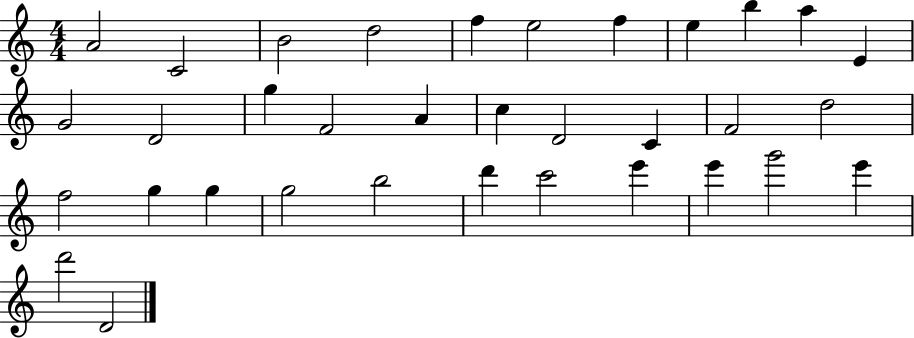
X:1
T:
M:4/4
L:1/8
K:C
A4 C4 | B4 d4 | f2 e4 f2 | e2 b2 a2 E2 |
G4 D4 | g2 F4 A2 | c2 D4 C2 | F4 d4 |
f4 g2 g2 | g4 b4 | d'2 c'4 e'2 | e'2 g'4 e'2 |
d'4 D4 |]